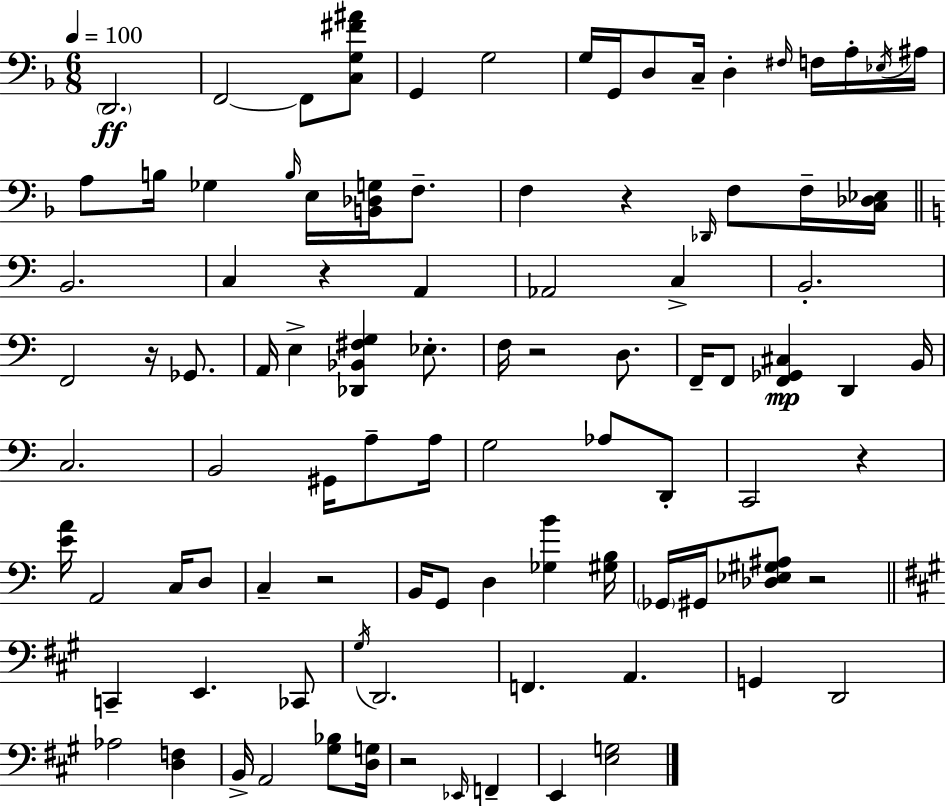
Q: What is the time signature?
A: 6/8